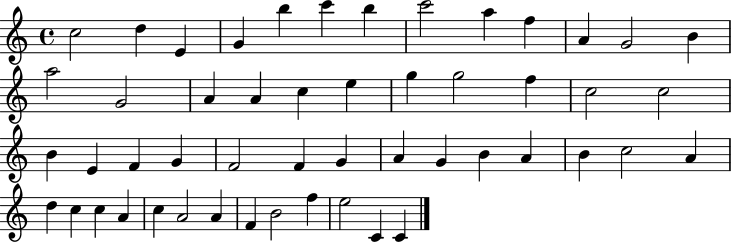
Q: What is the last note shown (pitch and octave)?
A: C4